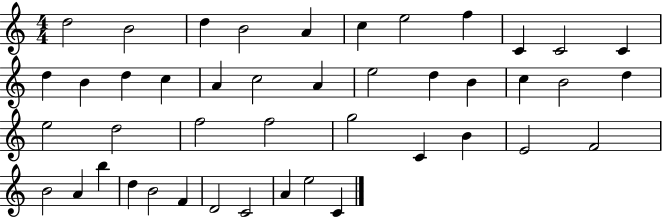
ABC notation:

X:1
T:
M:4/4
L:1/8
K:C
d4 B4 | d2 B4 A2 | c2 e4 f2 | C2 C4 C2 |
d2 B2 d2 c2 | A2 c4 A2 | e4 d2 B2 | c2 B4 d2 |
e4 d4 | f4 f4 | g4 C2 B2 | E4 F4 |
B4 A2 b2 | d2 B4 F2 | D4 C4 | A2 e4 C2 |]